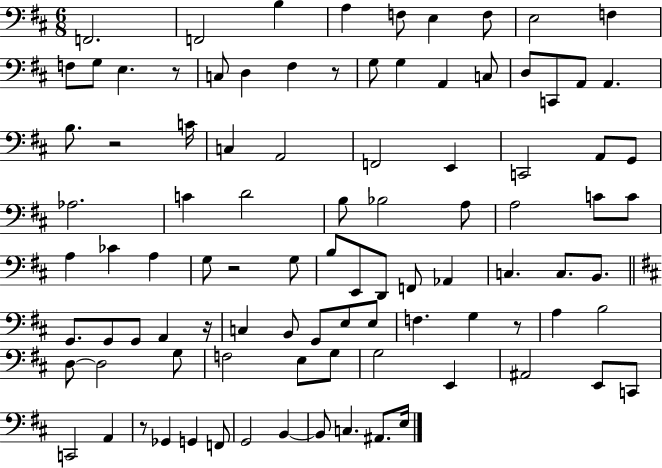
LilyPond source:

{
  \clef bass
  \numericTimeSignature
  \time 6/8
  \key d \major
  f,2. | f,2 b4 | a4 f8 e4 f8 | e2 f4 | \break f8 g8 e4. r8 | c8 d4 fis4 r8 | g8 g4 a,4 c8 | d8 c,8 a,8 a,4. | \break b8. r2 c'16 | c4 a,2 | f,2 e,4 | c,2 a,8 g,8 | \break aes2. | c'4 d'2 | b8 bes2 a8 | a2 c'8 c'8 | \break a4 ces'4 a4 | g8 r2 g8 | b8 e,8 d,8 f,8 aes,4 | c4. c8. b,8. | \break \bar "||" \break \key d \major g,8. g,8 g,8 a,4 r16 | c4 b,8 g,8 e8 e8 | f4. g4 r8 | a4 b2 | \break d8~ d2 g8 | f2 e8 g8 | g2 e,4 | ais,2 e,8 c,8 | \break c,2 a,4 | r8 ges,4 g,4 f,8 | g,2 b,4~ | b,8 c4. ais,8. e16 | \break \bar "|."
}